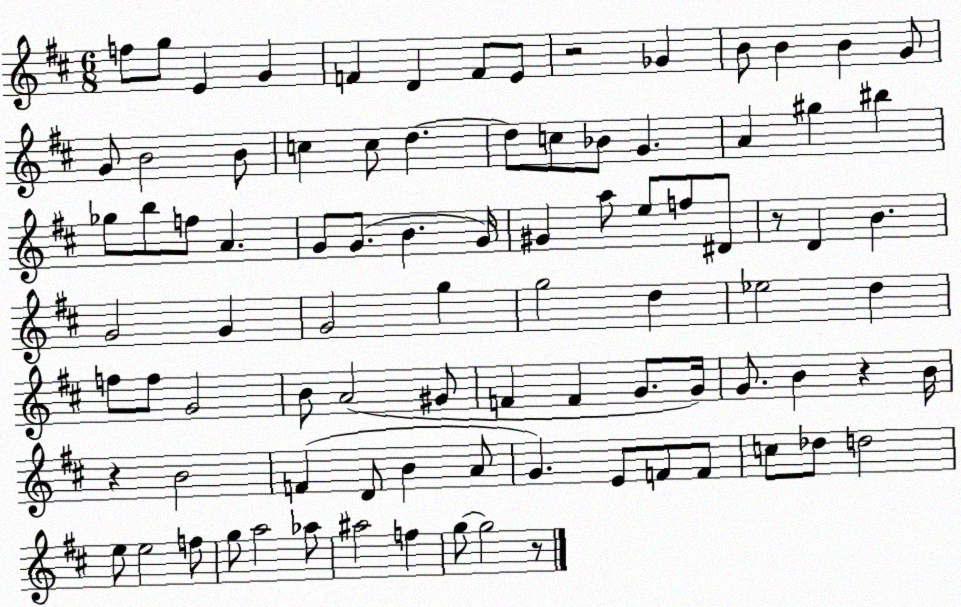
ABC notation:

X:1
T:
M:6/8
L:1/8
K:D
=f g E2 G2 | =F2 D2 =F E | z4 _G2 | B B2 B2 G |
G B4 B | =c2 =c d3- | d =c _B G3 | A2 ^g2 ^b2 |
_g b =f A3 | G (G3/2 B3 G/2) | ^G2 a e =f ^D | z D2 B3 |
G4 G2 | G4 g2 | g4 d2 | _e4 d2 |
=f =f G4 | B (A4 ^G | =F2 =F2 G3/2 G/2) | G3/2 B2 z2 B/2 |
z2 B4 | (=F2 D B2 A | G3) E =F =F | =c _d =d4 |
e e4 =f | g a4 _a | ^a4 =f2 | g- g4 z |]